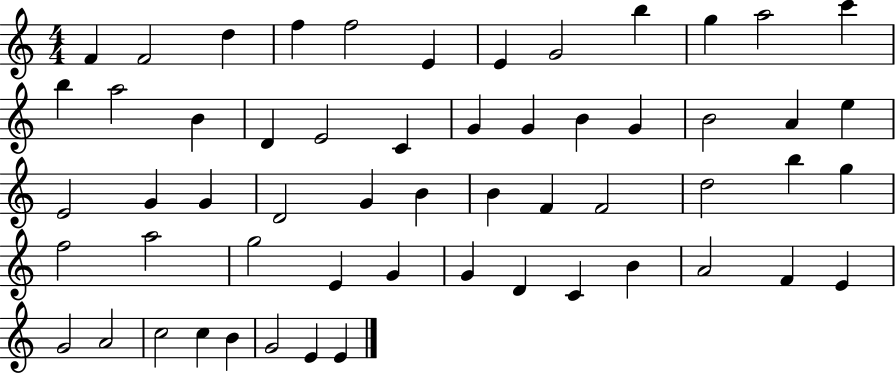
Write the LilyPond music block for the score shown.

{
  \clef treble
  \numericTimeSignature
  \time 4/4
  \key c \major
  f'4 f'2 d''4 | f''4 f''2 e'4 | e'4 g'2 b''4 | g''4 a''2 c'''4 | \break b''4 a''2 b'4 | d'4 e'2 c'4 | g'4 g'4 b'4 g'4 | b'2 a'4 e''4 | \break e'2 g'4 g'4 | d'2 g'4 b'4 | b'4 f'4 f'2 | d''2 b''4 g''4 | \break f''2 a''2 | g''2 e'4 g'4 | g'4 d'4 c'4 b'4 | a'2 f'4 e'4 | \break g'2 a'2 | c''2 c''4 b'4 | g'2 e'4 e'4 | \bar "|."
}